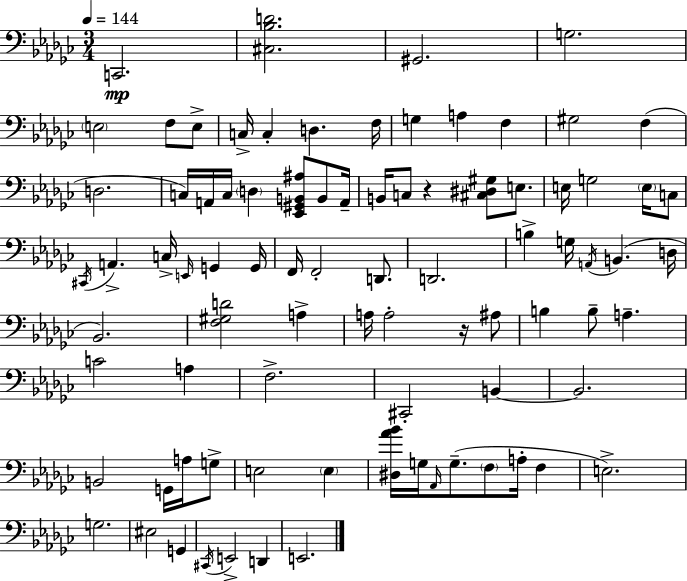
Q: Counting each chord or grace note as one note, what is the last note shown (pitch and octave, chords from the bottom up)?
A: E2